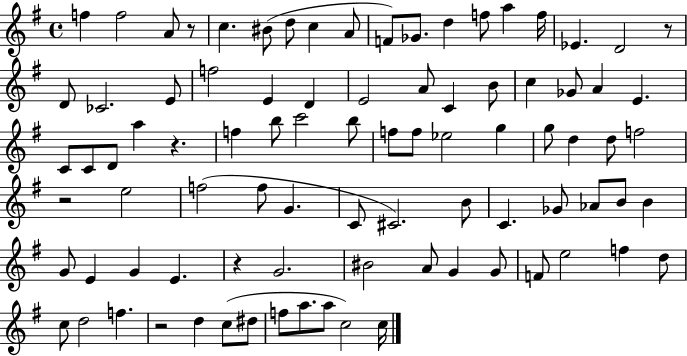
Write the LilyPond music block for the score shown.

{
  \clef treble
  \time 4/4
  \defaultTimeSignature
  \key g \major
  f''4 f''2 a'8 r8 | c''4. bis'8( d''8 c''4 a'8 | f'8) ges'8. d''4 f''8 a''4 f''16 | ees'4. d'2 r8 | \break d'8 ces'2. e'8 | f''2 e'4 d'4 | e'2 a'8 c'4 b'8 | c''4 ges'8 a'4 e'4. | \break c'8 c'8 d'8 a''4 r4. | f''4 b''8 c'''2 b''8 | f''8 f''8 ees''2 g''4 | g''8 d''4 d''8 f''2 | \break r2 e''2 | f''2( f''8 g'4. | c'8 cis'2.) b'8 | c'4. ges'8 aes'8 b'8 b'4 | \break g'8 e'4 g'4 e'4. | r4 g'2. | bis'2 a'8 g'4 g'8 | f'8 e''2 f''4 d''8 | \break c''8 d''2 f''4. | r2 d''4 c''8( dis''8 | f''8 a''8. a''8 c''2) c''16 | \bar "|."
}